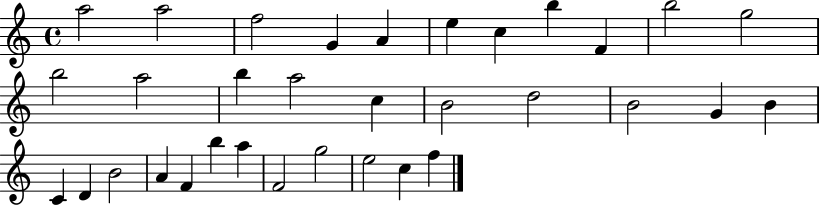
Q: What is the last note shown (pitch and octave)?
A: F5